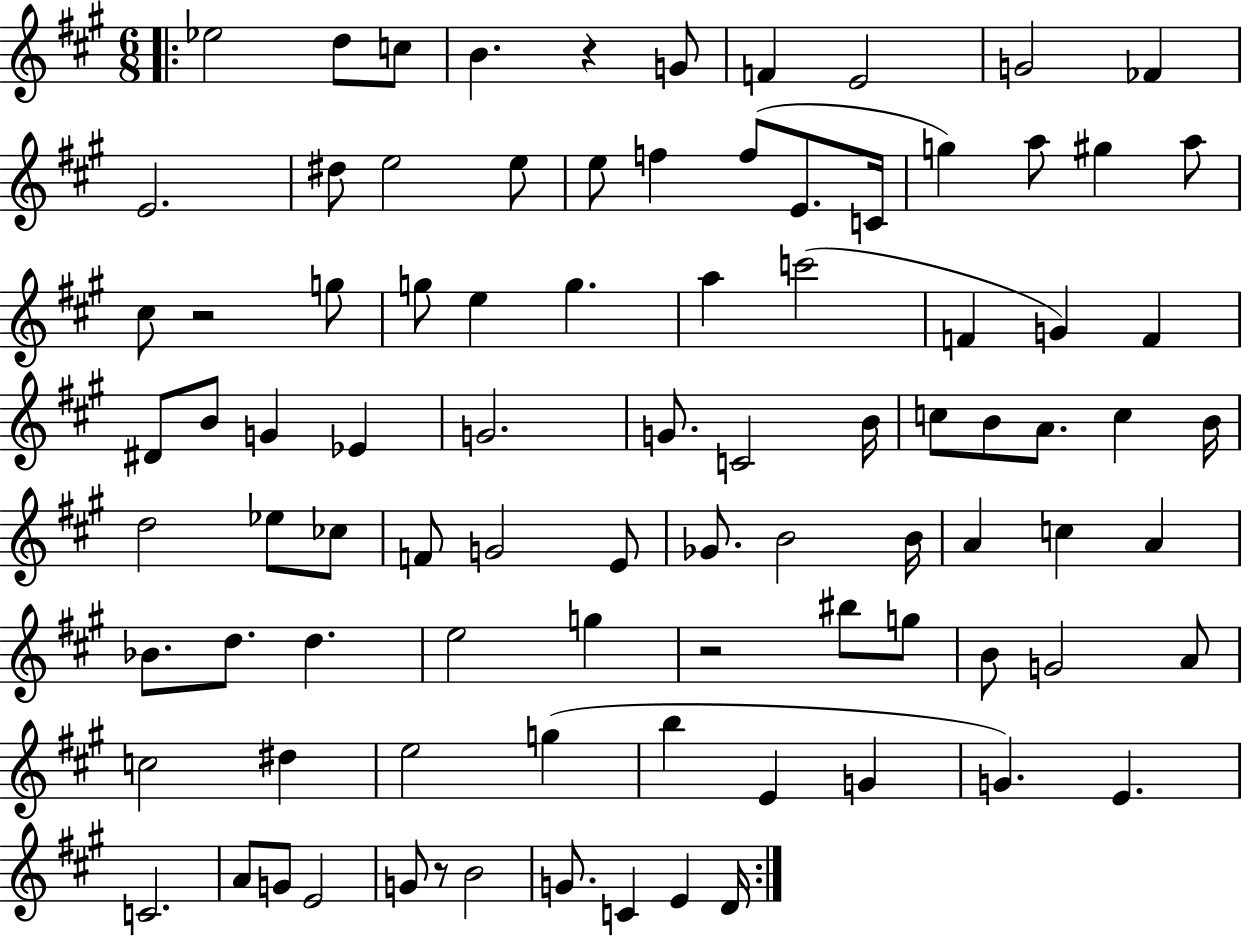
{
  \clef treble
  \numericTimeSignature
  \time 6/8
  \key a \major
  \repeat volta 2 { \bar ".|:" ees''2 d''8 c''8 | b'4. r4 g'8 | f'4 e'2 | g'2 fes'4 | \break e'2. | dis''8 e''2 e''8 | e''8 f''4 f''8( e'8. c'16 | g''4) a''8 gis''4 a''8 | \break cis''8 r2 g''8 | g''8 e''4 g''4. | a''4 c'''2( | f'4 g'4) f'4 | \break dis'8 b'8 g'4 ees'4 | g'2. | g'8. c'2 b'16 | c''8 b'8 a'8. c''4 b'16 | \break d''2 ees''8 ces''8 | f'8 g'2 e'8 | ges'8. b'2 b'16 | a'4 c''4 a'4 | \break bes'8. d''8. d''4. | e''2 g''4 | r2 bis''8 g''8 | b'8 g'2 a'8 | \break c''2 dis''4 | e''2 g''4( | b''4 e'4 g'4 | g'4.) e'4. | \break c'2. | a'8 g'8 e'2 | g'8 r8 b'2 | g'8. c'4 e'4 d'16 | \break }
}